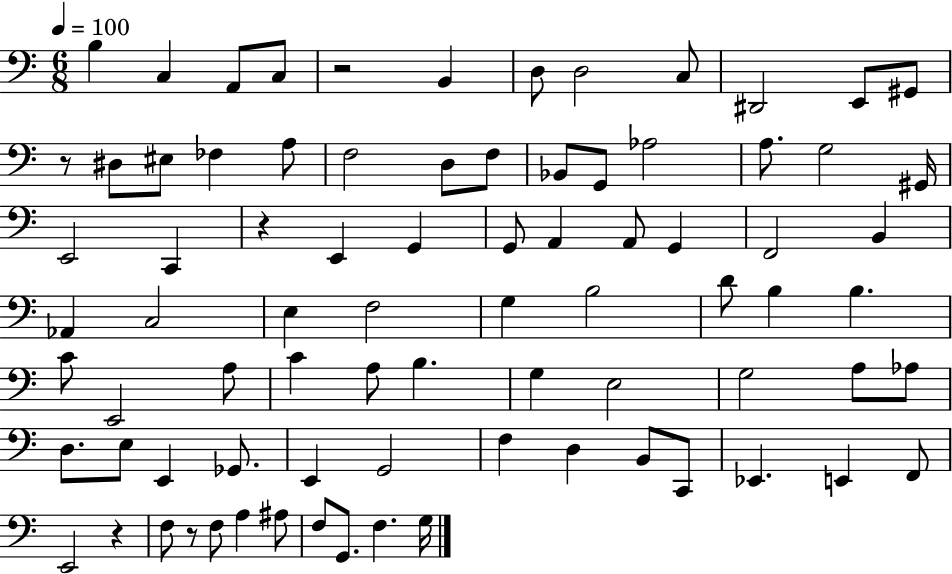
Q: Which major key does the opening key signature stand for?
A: C major